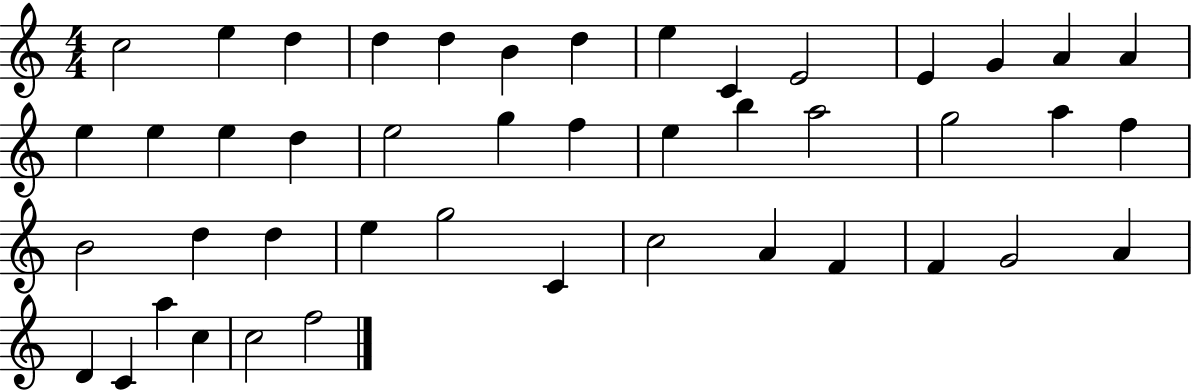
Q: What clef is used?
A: treble